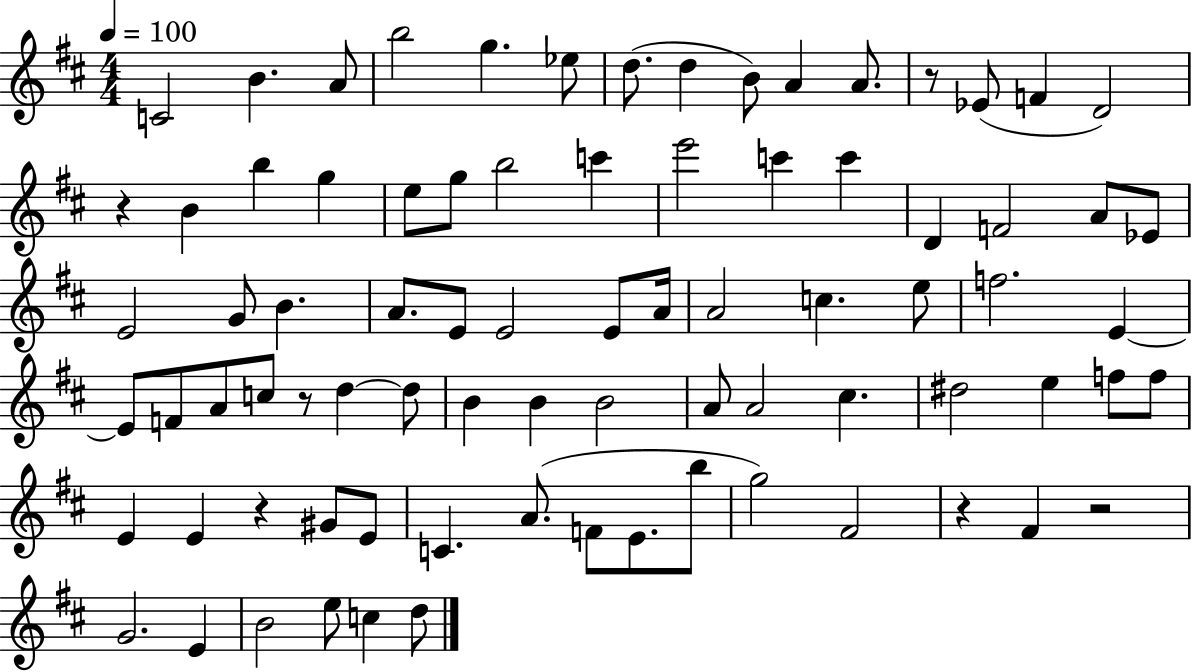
{
  \clef treble
  \numericTimeSignature
  \time 4/4
  \key d \major
  \tempo 4 = 100
  c'2 b'4. a'8 | b''2 g''4. ees''8 | d''8.( d''4 b'8) a'4 a'8. | r8 ees'8( f'4 d'2) | \break r4 b'4 b''4 g''4 | e''8 g''8 b''2 c'''4 | e'''2 c'''4 c'''4 | d'4 f'2 a'8 ees'8 | \break e'2 g'8 b'4. | a'8. e'8 e'2 e'8 a'16 | a'2 c''4. e''8 | f''2. e'4~ | \break e'8 f'8 a'8 c''8 r8 d''4~ d''8 | b'4 b'4 b'2 | a'8 a'2 cis''4. | dis''2 e''4 f''8 f''8 | \break e'4 e'4 r4 gis'8 e'8 | c'4. a'8.( f'8 e'8. b''8 | g''2) fis'2 | r4 fis'4 r2 | \break g'2. e'4 | b'2 e''8 c''4 d''8 | \bar "|."
}